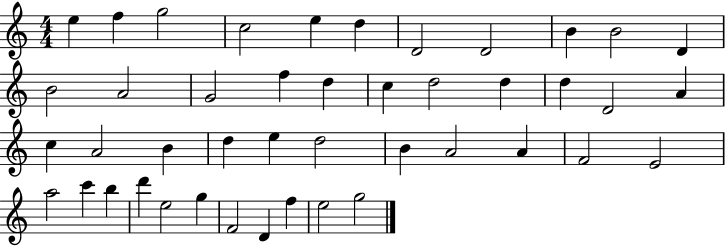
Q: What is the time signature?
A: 4/4